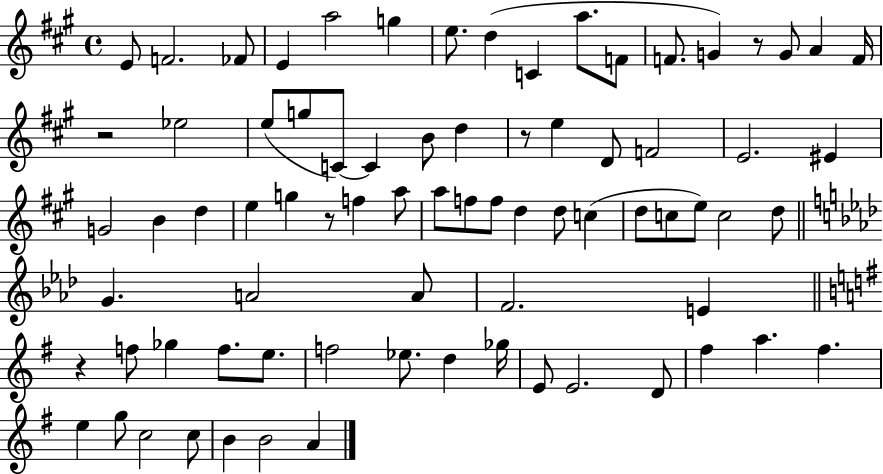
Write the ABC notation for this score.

X:1
T:
M:C
L:1/8
K:A
E =F6 _F | E2 a4 =g2 | e3/2 (d2 =C2 a3/2 =F | =F3/2 =G2) z =G A2 =F/2 |
z4 _e4 | (e =g =C-) =C2 B d2 | z e2 D =F4 | E6 ^E2 |
=G4 B2 d2 | e2 =g2 z =f2 a | a =f =f d2 d (=c2 | d =c e) =c4 d ||
K:Fm
G3 =A4 =A | F6 =E2 ||
K:G
z2 =f _g2 =f3/2 e3/2 | =f4 _e3/2 d2 _g/2 | E E6 D | f2 a3 f3 |
e2 g c4 c | B2 B4 A2 |]